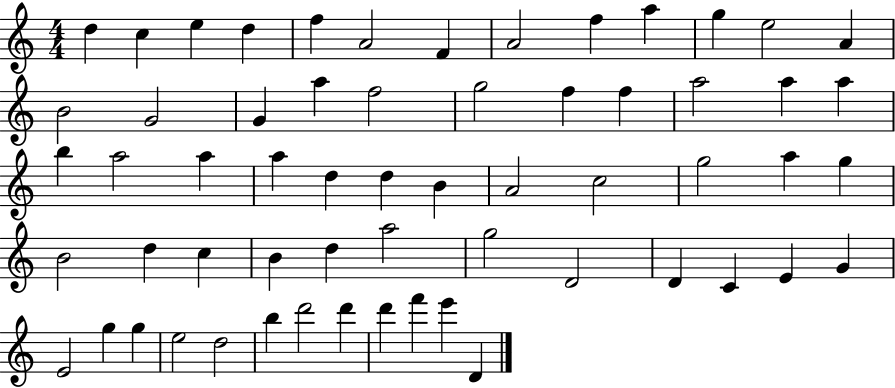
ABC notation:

X:1
T:
M:4/4
L:1/8
K:C
d2 c2 e2 d2 | f2 A4 F2 | A4 f2 a2 | g2 e4 A2 |
B4 G4 | G2 a2 f4 | g4 f2 f2 | a4 a2 a2 |
b2 a4 a2 | a2 d2 d2 B2 | A4 c4 | g4 a2 g2 |
B4 d2 c2 | B2 d2 a4 | g4 D4 | D2 C2 E2 G2 |
E4 g2 g2 | e4 d4 | b2 d'4 d'2 | d'2 f'2 e'2 D2 |]